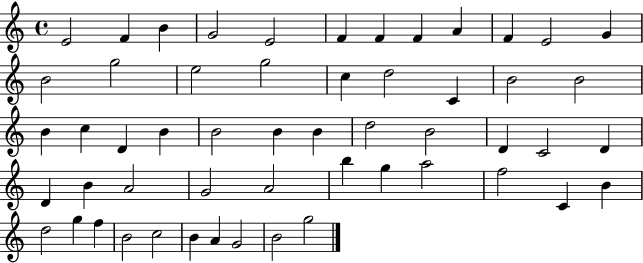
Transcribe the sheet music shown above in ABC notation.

X:1
T:
M:C
L:1/8
K:C
E4 F2 B2 | G4 E4 | F2 F2 F2 A2 | F2 E4 G2 |
B4 g4 | e4 g4 | c2 d4 C2 | B4 B4 |
B2 c2 D2 B2 | B4 B2 B2 | d4 B4 | D2 C4 D2 |
D2 B2 A4 | G4 A4 | b2 g2 a4 | f4 C2 B2 |
d4 g2 f2 | B4 c4 | B2 A2 G4 | B4 g4 |]